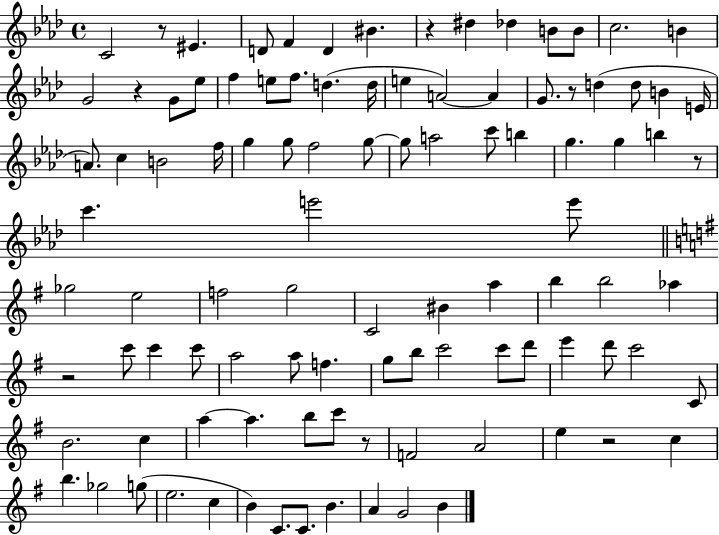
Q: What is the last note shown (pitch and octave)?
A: B4